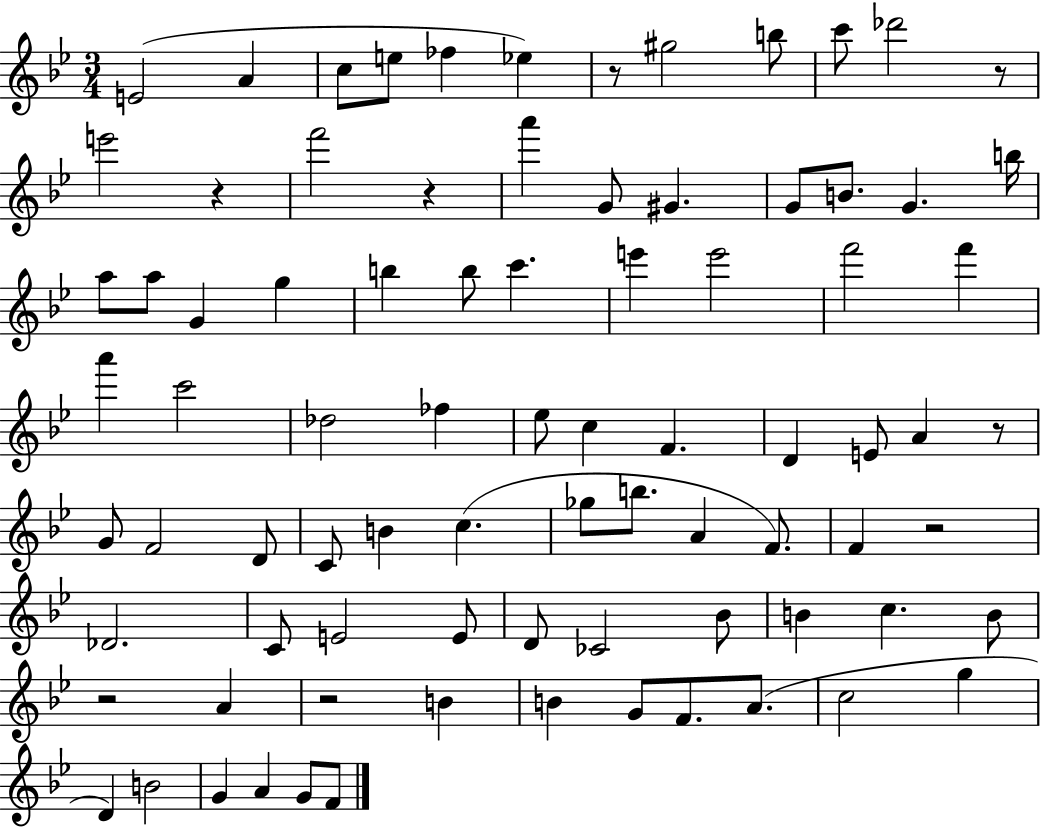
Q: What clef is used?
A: treble